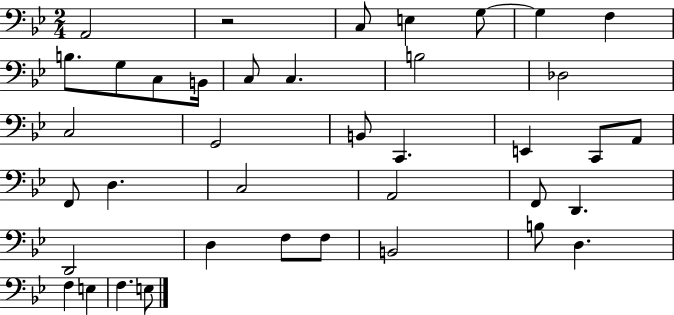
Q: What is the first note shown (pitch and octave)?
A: A2